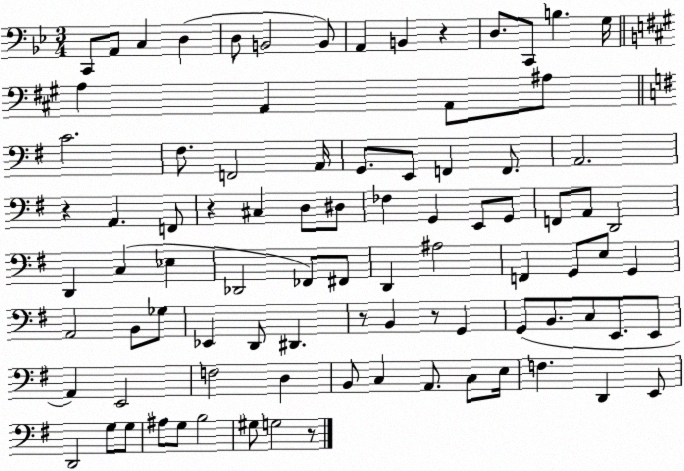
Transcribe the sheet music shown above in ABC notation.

X:1
T:
M:3/4
L:1/8
K:Bb clef=bass
C,, A,, C,2 (D,2 | D, =B,,4 =B,,) | A,,2 =B,,2 z2 | D,3/2 C,, =B,3 G,/2 ||
K:A clef=bass
A,2 A,,2 A,, ^A, ||
K:G clef=bass
C6 | F,3/2 =F,,4 A,,/2 | G,,3/2 E,, =F,,2 =F,,3/2 | A,,6 |
z2 A,,3 =F,, | z2 ^C,2 D, ^D, | _F,2 G,,2 E,, G,, | =F,, A,, D,,4 |
D,,2 (C,2 _E,2 | _D,,4 _F,,) ^F,, | D,,2 ^A,4 | =F,,2 G,, E, G,,2 |
A,,4 B,, _G, | _E,,2 D,, ^D,,3 | z B,,2 z G,,2 | (G,, B,,3/2 C, E,,3/2 E,, |
A,,2) E,,4 | =F,4 D,2 | B,, C,2 A,,3/2 C, E,/2 | =F,3 D,,2 E,, |
D,,4 G, G, | ^A, G, B,4 | ^G, =G,4 z |]